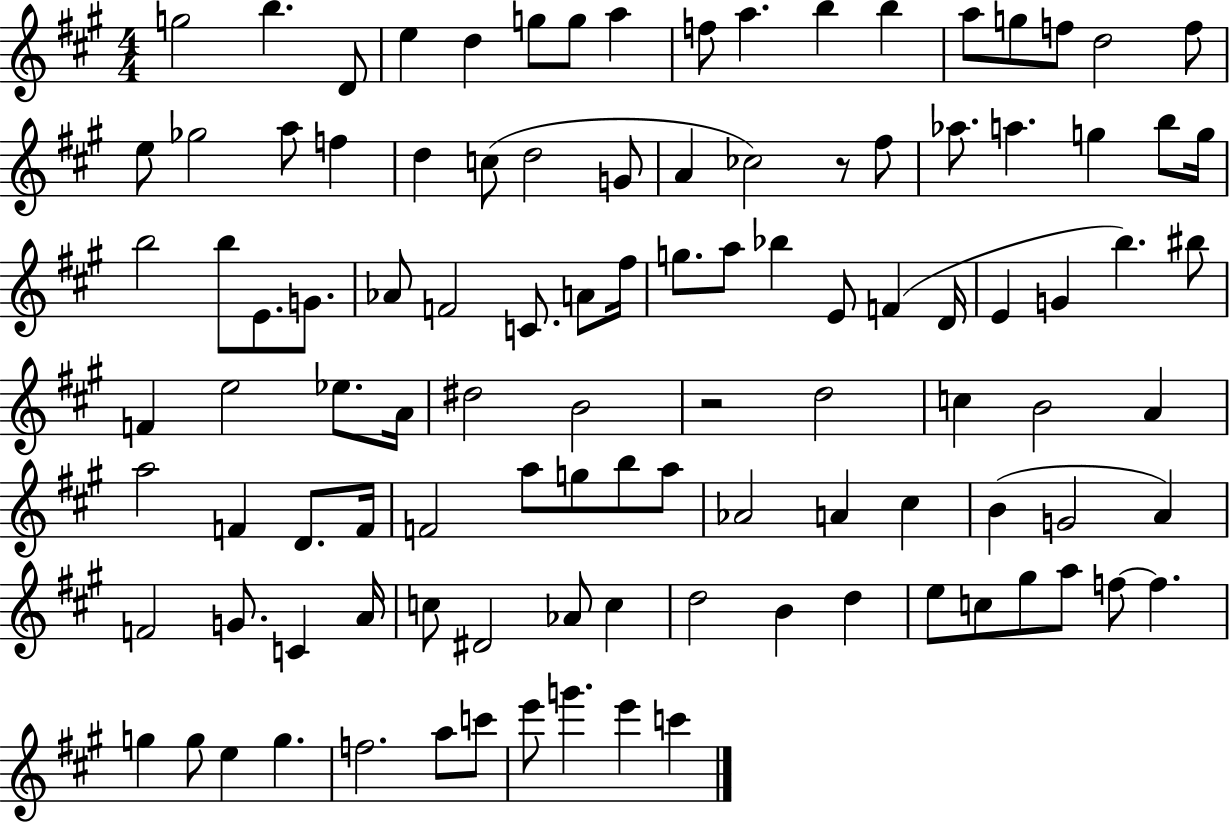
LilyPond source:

{
  \clef treble
  \numericTimeSignature
  \time 4/4
  \key a \major
  g''2 b''4. d'8 | e''4 d''4 g''8 g''8 a''4 | f''8 a''4. b''4 b''4 | a''8 g''8 f''8 d''2 f''8 | \break e''8 ges''2 a''8 f''4 | d''4 c''8( d''2 g'8 | a'4 ces''2) r8 fis''8 | aes''8. a''4. g''4 b''8 g''16 | \break b''2 b''8 e'8. g'8. | aes'8 f'2 c'8. a'8 fis''16 | g''8. a''8 bes''4 e'8 f'4( d'16 | e'4 g'4 b''4.) bis''8 | \break f'4 e''2 ees''8. a'16 | dis''2 b'2 | r2 d''2 | c''4 b'2 a'4 | \break a''2 f'4 d'8. f'16 | f'2 a''8 g''8 b''8 a''8 | aes'2 a'4 cis''4 | b'4( g'2 a'4) | \break f'2 g'8. c'4 a'16 | c''8 dis'2 aes'8 c''4 | d''2 b'4 d''4 | e''8 c''8 gis''8 a''8 f''8~ f''4. | \break g''4 g''8 e''4 g''4. | f''2. a''8 c'''8 | e'''8 g'''4. e'''4 c'''4 | \bar "|."
}